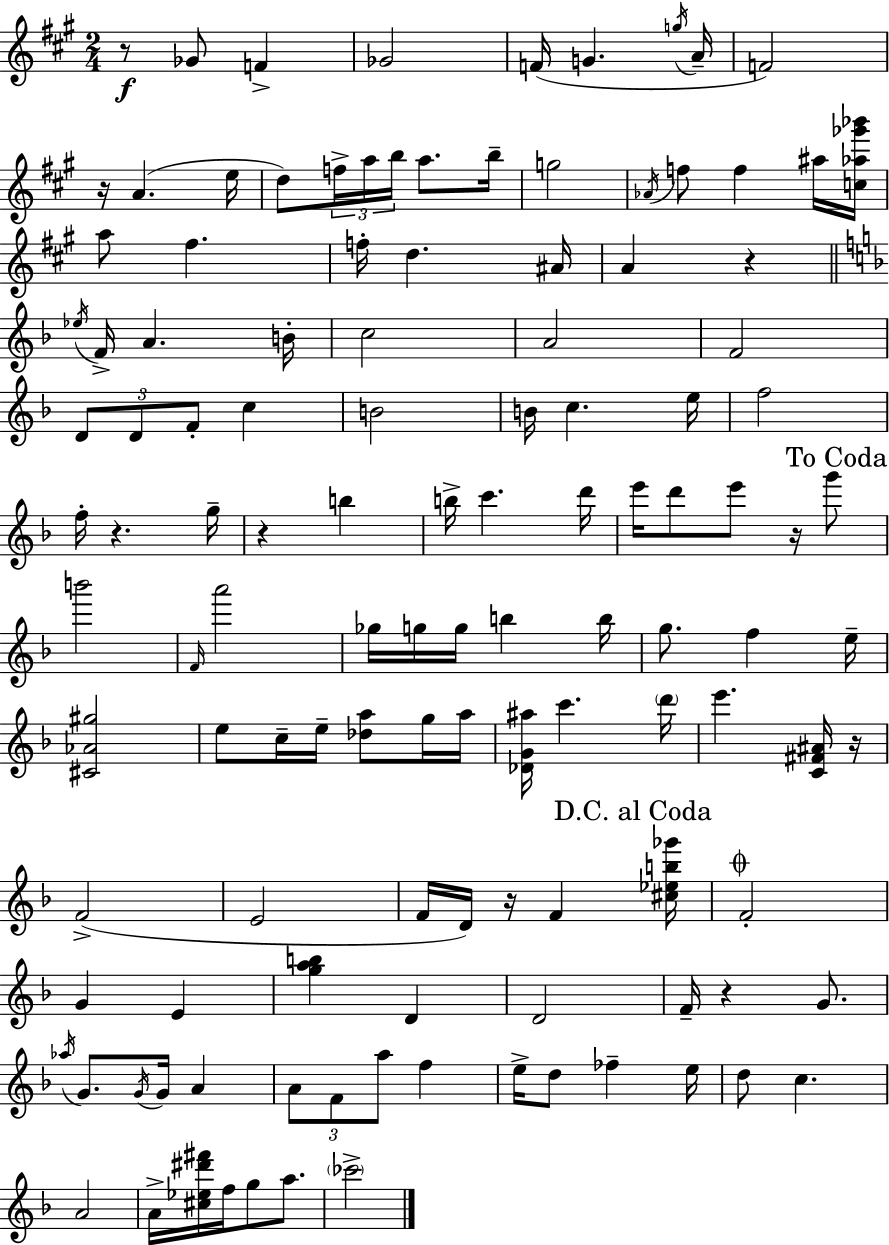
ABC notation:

X:1
T:
M:2/4
L:1/8
K:A
!f!z _G !accent!=F2 | _G4 | (=F/2 =G3 {/=g/2} !tenuto!A/2 | =F4) |
z/2 (A3 e/2 | d) (3!accent!=f/2 a/2 b/2 a3/2 !tenuto!b/2 | =g4 | {/_A/2} =f =f2 ^a/2 [=c_a_g'_b']/2 |
a f3 | .=f/2 d3 ^A/2 | A2 z2 ||
K:F
{/_e/2} !accent!F/2 A3 .=B/2 | c4 | A4 | F4 |
(3D D .F c2 | =B4 | =B/2 c3 e/2 | f4 |
.f/2 z3 !tenuto!g/2 | z2 =b2 | !accent!=b/2 c'3 d'/2 | e'/2 d' e' z/2 g' "^To Coda"|
=b'4 | {F/2} a'4 | _g/2 =g/2 =g/2 =b2 =b/2 | g3/2 f2 !tenuto!e/2 |
[^C_A^g]4 | e !tenuto!c/2 !tenuto!e/2 [_da] g/2 a/2 | [_DG^a]/2 c'3 =d'/2 | e'3 [C^F^A]/2 z/2 |
(!accent!F4 | E4 | F/2 D/2) z/2 F2 [^c_e=b_g']/2 "^D.C. al Coda"| !coda!.F4 |
G2 E2 | [ga=b]2 D2 | D4 | !tenuto!F/2 z2 G3/2 |
{/_a/2} G3/2 {/G/2} G/2 =A2 | (3A F a f2 | !accent!e/2 d !tenuto!_f2 e/2 | d c3 |
A4 | !accent!A/2 [^c_e^d'^f']/2 =f/2 g a3/2 | !accent!_c'4 |]